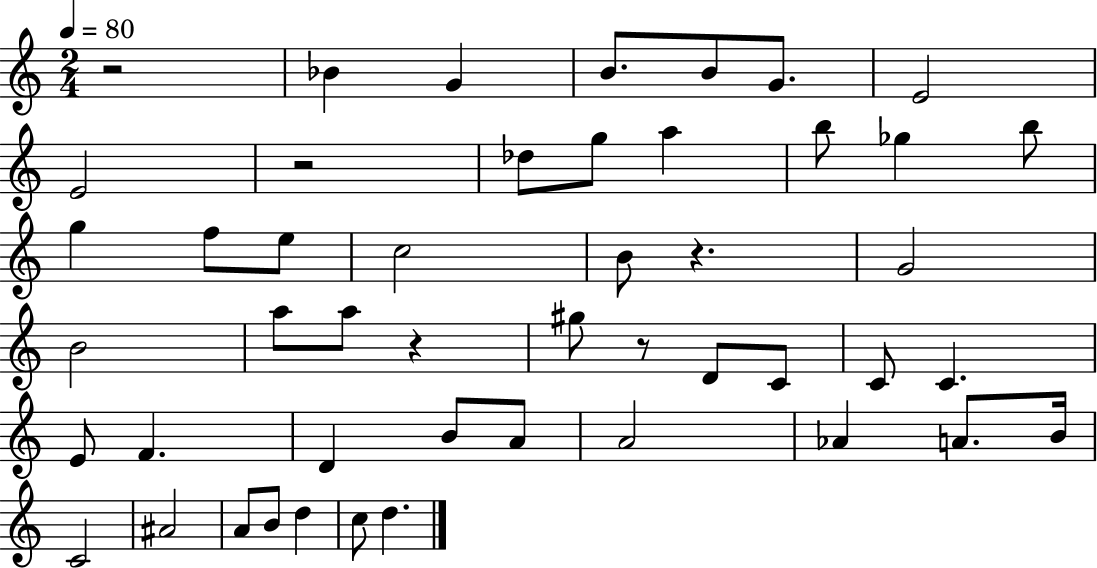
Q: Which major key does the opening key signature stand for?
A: C major